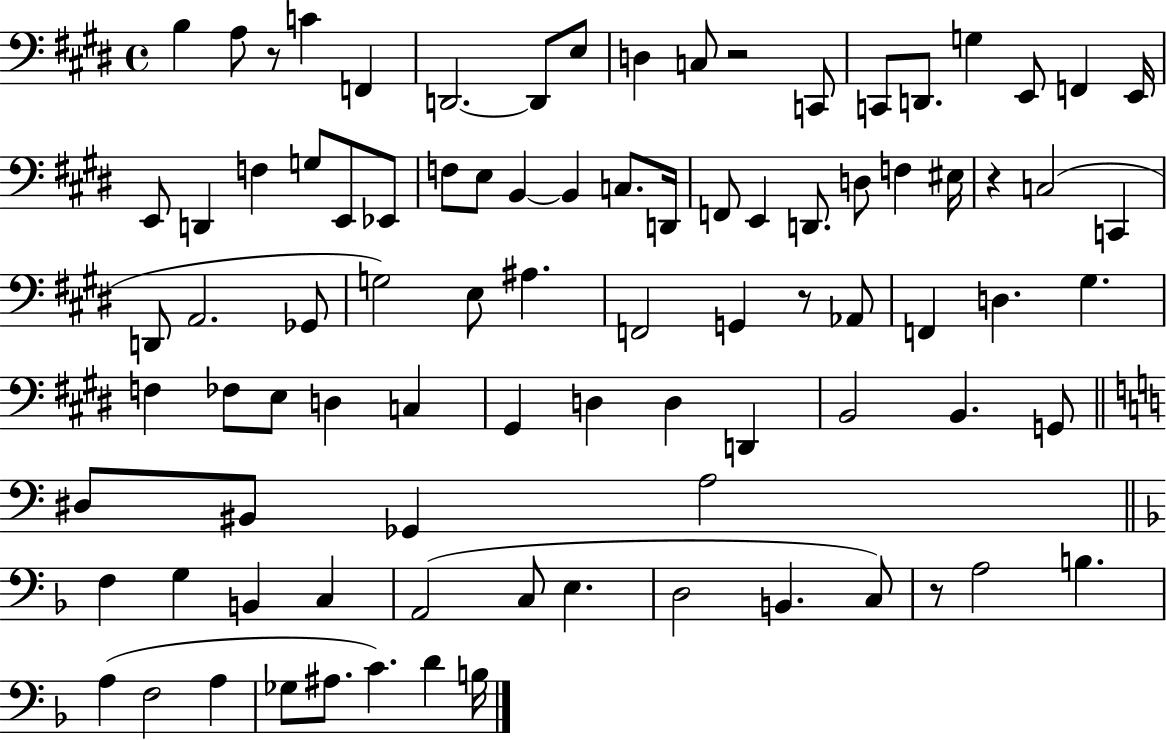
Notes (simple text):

B3/q A3/e R/e C4/q F2/q D2/h. D2/e E3/e D3/q C3/e R/h C2/e C2/e D2/e. G3/q E2/e F2/q E2/s E2/e D2/q F3/q G3/e E2/e Eb2/e F3/e E3/e B2/q B2/q C3/e. D2/s F2/e E2/q D2/e. D3/e F3/q E#3/s R/q C3/h C2/q D2/e A2/h. Gb2/e G3/h E3/e A#3/q. F2/h G2/q R/e Ab2/e F2/q D3/q. G#3/q. F3/q Fb3/e E3/e D3/q C3/q G#2/q D3/q D3/q D2/q B2/h B2/q. G2/e D#3/e B#2/e Gb2/q A3/h F3/q G3/q B2/q C3/q A2/h C3/e E3/q. D3/h B2/q. C3/e R/e A3/h B3/q. A3/q F3/h A3/q Gb3/e A#3/e. C4/q. D4/q B3/s